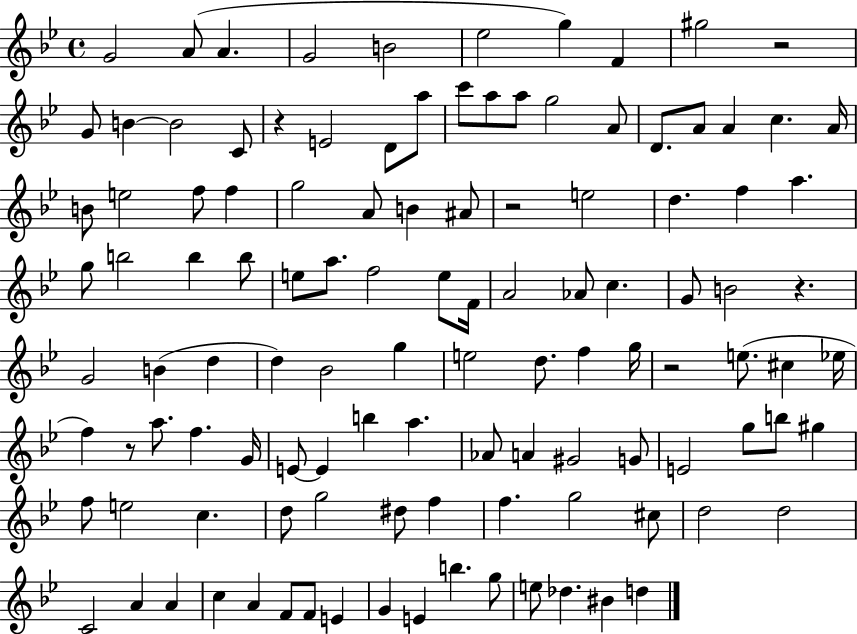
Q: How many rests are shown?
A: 6